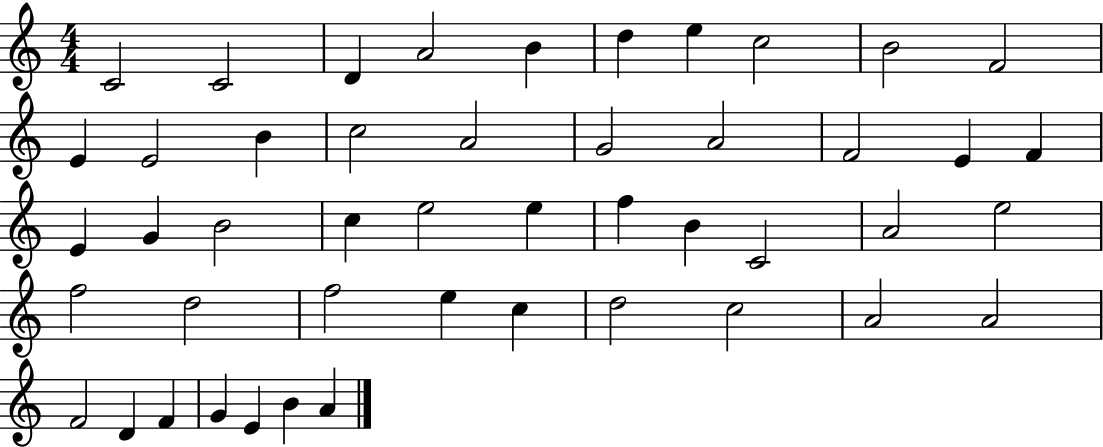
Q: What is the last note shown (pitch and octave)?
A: A4